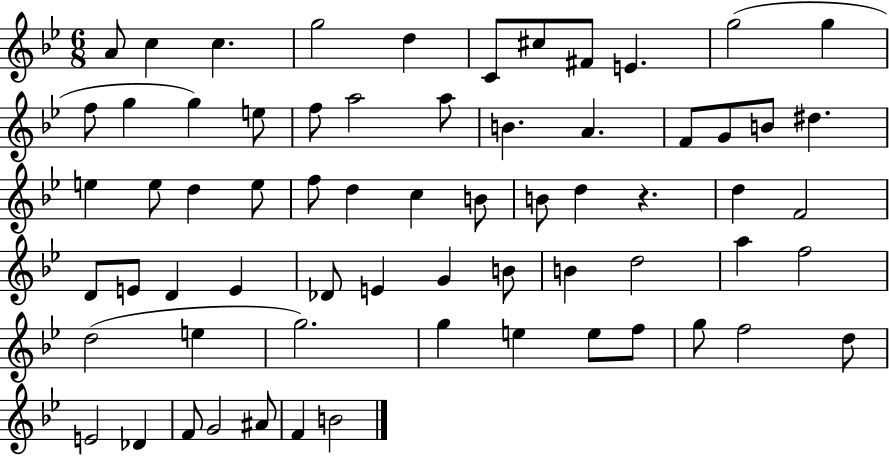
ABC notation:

X:1
T:
M:6/8
L:1/8
K:Bb
A c2 c3 | g4 d2 | C ^c ^F =E3 | (g4 g2 |
f g2 g2) =e | f a4 a | =B3 A3 | F G =B ^d3 |
=e2 =e d2 =e | f d2 c2 =B | =B d2 z3 | d2 F4 |
D =E D2 =E2 | _D =E2 G2 =B | =B2 d4 | a2 f4 |
(d4 =e2 | g6) | g2 =e2 =e f | g f4 d |
=E4 _D2 | F G4 ^A | F2 =B4 |]